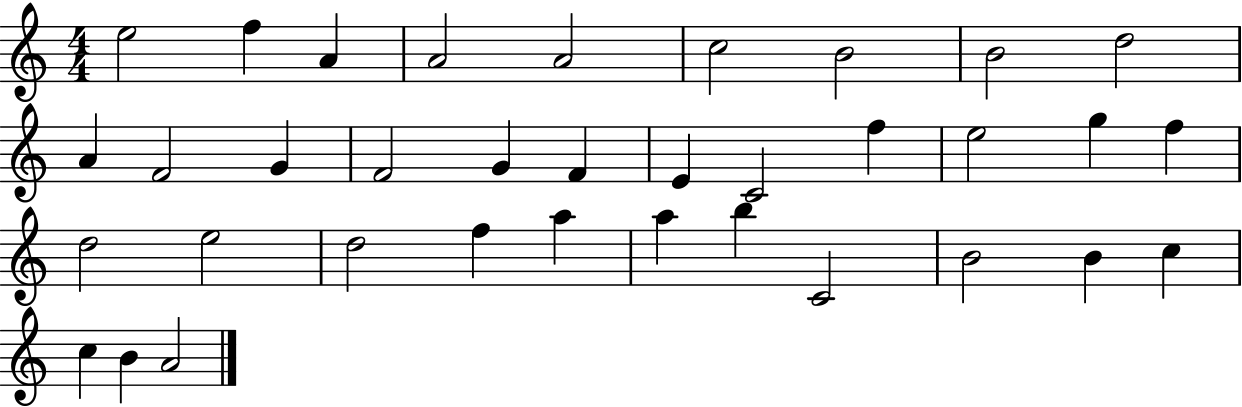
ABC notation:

X:1
T:
M:4/4
L:1/8
K:C
e4 f2 A2 | A4 A4 | c4 B4 | B4 d4 |
A2 F4 G2 | F4 G2 F2 | E2 C4 f2 | e4 g2 f2 |
d4 e4 | d4 f2 a2 | a2 b2 C4 | B4 B2 c2 |
c2 B2 A4 |]